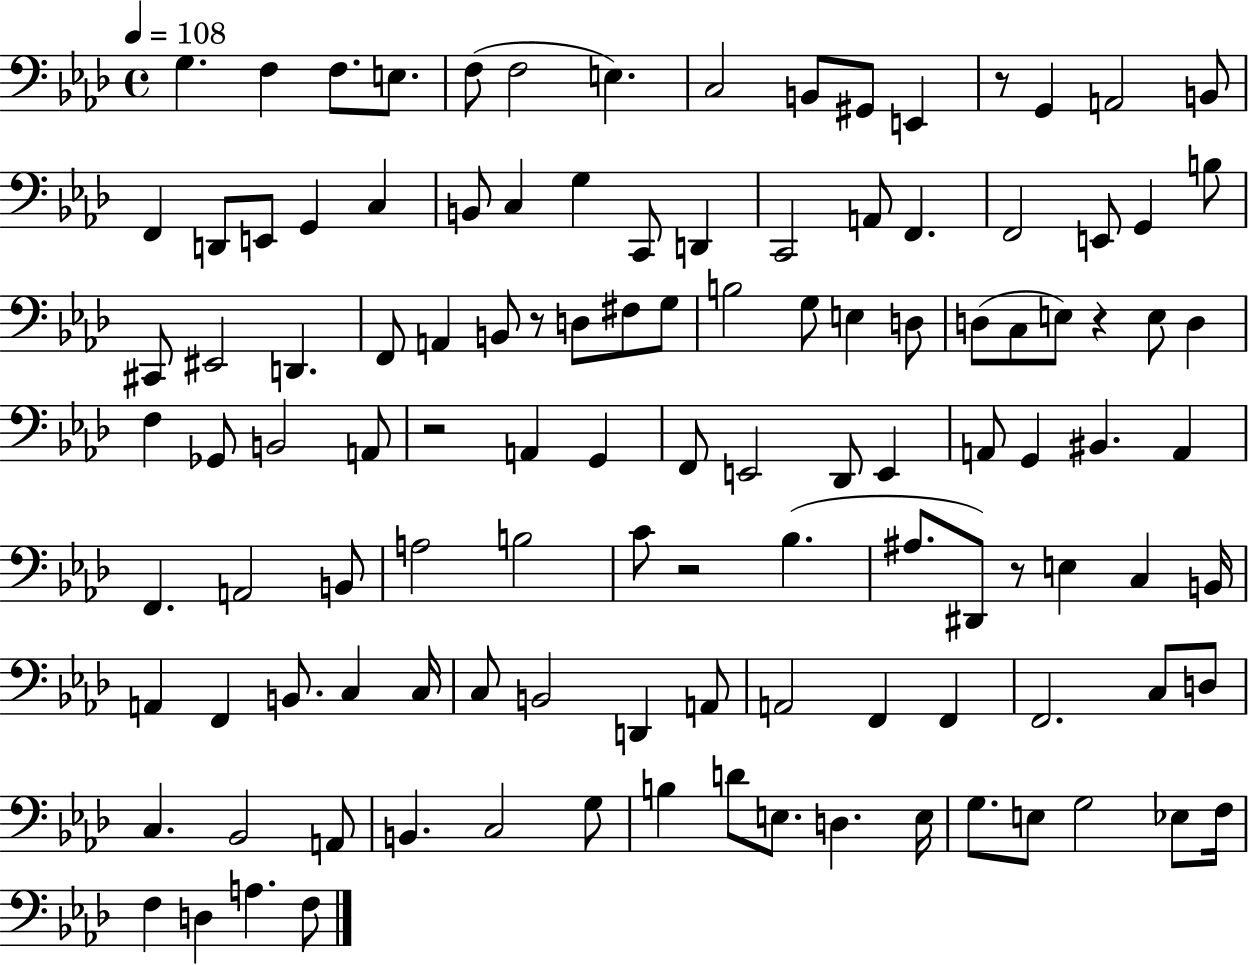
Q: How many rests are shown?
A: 6